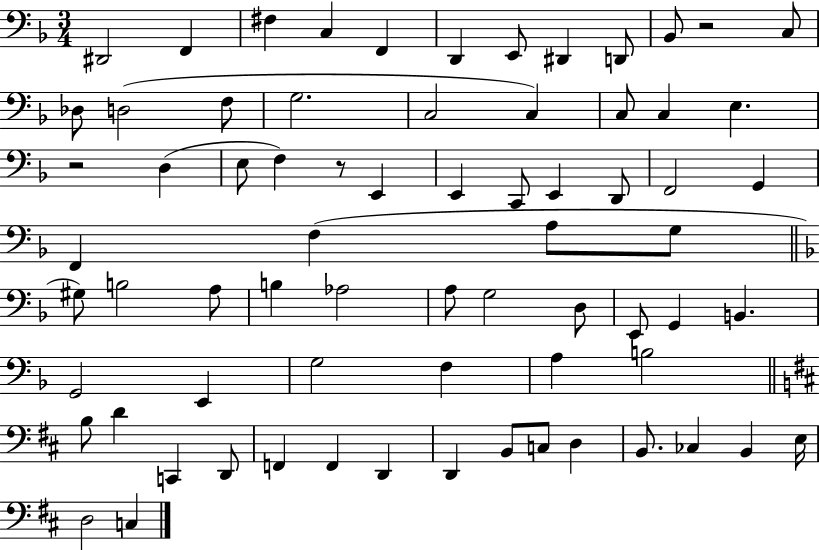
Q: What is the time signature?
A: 3/4